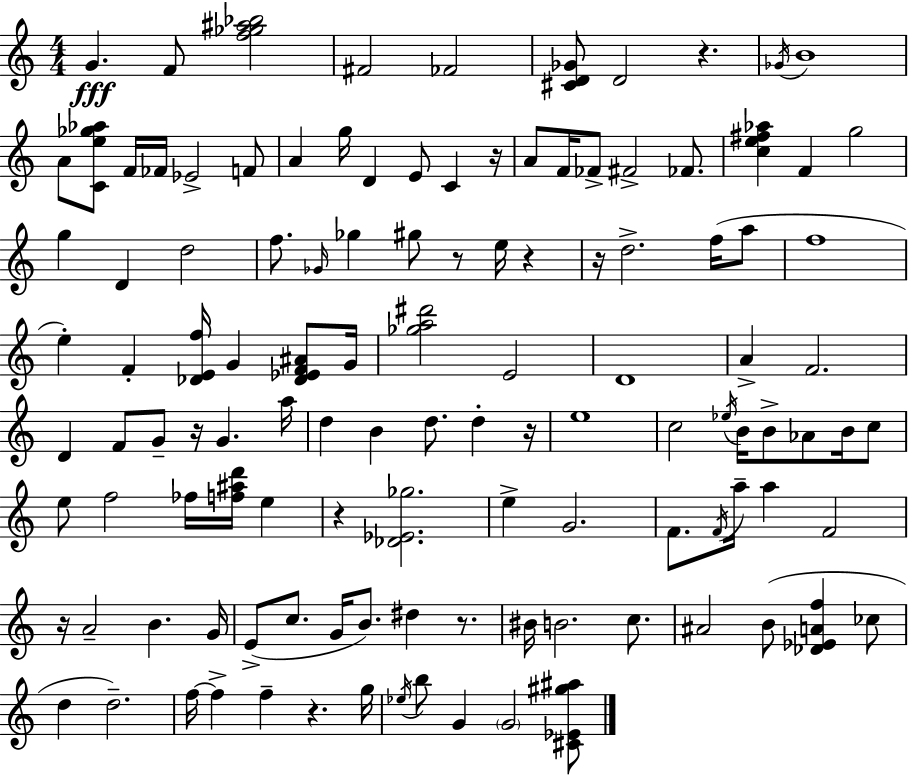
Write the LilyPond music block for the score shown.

{
  \clef treble
  \numericTimeSignature
  \time 4/4
  \key a \minor
  g'4.\fff f'8 <f'' ges'' ais'' bes''>2 | fis'2 fes'2 | <cis' d' ges'>8 d'2 r4. | \acciaccatura { ges'16 } b'1 | \break a'8 <c' e'' ges'' aes''>8 f'16 fes'16 ees'2-> f'8 | a'4 g''16 d'4 e'8 c'4 r16 | a'8 f'16 fes'8-> fis'2-> fes'8. | <c'' e'' fis'' aes''>4 f'4 g''2 | \break g''4 d'4 d''2 | f''8. \grace { ges'16 } ges''4 gis''8 r8 e''16 r4 | r16 d''2.-> f''16( a''8 | f''1 | \break e''4-.) f'4-. <des' e' f''>16 g'4 <des' ees' f' ais'>8 g'16 | <ges'' a'' dis'''>2 e'2 | d'1 | a'4-> f'2. | \break d'4 f'8 g'8-- r16 g'4. a''16 | d''4 b'4 d''8. d''4-. r16 | e''1 | c''2 \acciaccatura { ees''16 } b'16 b'8-> aes'8 b'16 c''8 | \break e''8 f''2 fes''16 <f'' ais'' d'''>16 e''4 | r4 <des' ees' ges''>2. | e''4-> g'2. | f'8. \acciaccatura { f'16 } a''16-- a''4 f'2 | \break r16 a'2-- b'4. g'16 | e'8->( c''8. g'16 b'8.) dis''4 r8. | bis'16 b'2. c''8. | ais'2 b'8( <des' ees' a' f''>4 ces''8 | \break d''4 d''2.--) | f''16~ f''4-> f''4-- r4. g''16 | \acciaccatura { ees''16 } b''8 g'4 \parenthesize g'2 <cis' ees' gis'' ais''>8 | \bar "|."
}